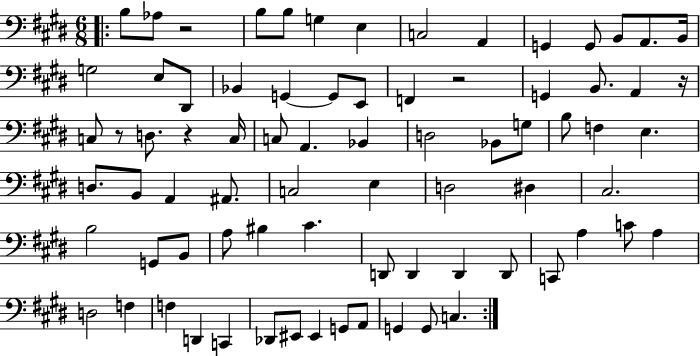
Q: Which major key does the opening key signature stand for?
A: E major